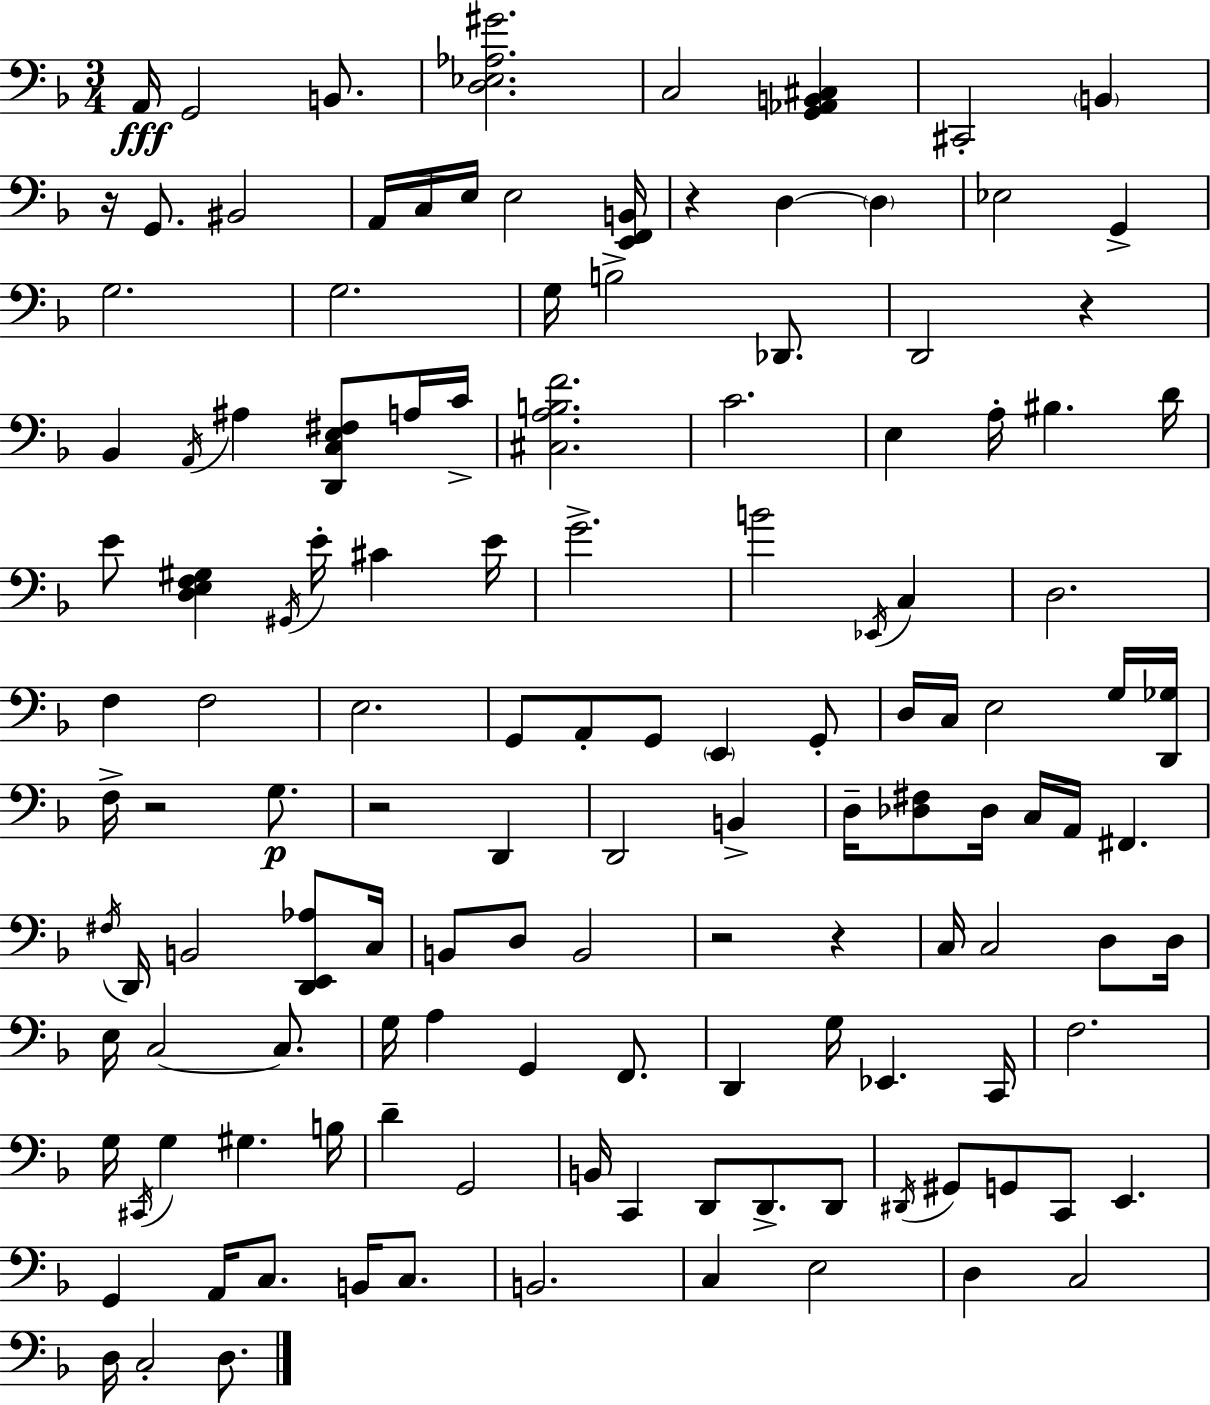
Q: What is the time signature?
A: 3/4